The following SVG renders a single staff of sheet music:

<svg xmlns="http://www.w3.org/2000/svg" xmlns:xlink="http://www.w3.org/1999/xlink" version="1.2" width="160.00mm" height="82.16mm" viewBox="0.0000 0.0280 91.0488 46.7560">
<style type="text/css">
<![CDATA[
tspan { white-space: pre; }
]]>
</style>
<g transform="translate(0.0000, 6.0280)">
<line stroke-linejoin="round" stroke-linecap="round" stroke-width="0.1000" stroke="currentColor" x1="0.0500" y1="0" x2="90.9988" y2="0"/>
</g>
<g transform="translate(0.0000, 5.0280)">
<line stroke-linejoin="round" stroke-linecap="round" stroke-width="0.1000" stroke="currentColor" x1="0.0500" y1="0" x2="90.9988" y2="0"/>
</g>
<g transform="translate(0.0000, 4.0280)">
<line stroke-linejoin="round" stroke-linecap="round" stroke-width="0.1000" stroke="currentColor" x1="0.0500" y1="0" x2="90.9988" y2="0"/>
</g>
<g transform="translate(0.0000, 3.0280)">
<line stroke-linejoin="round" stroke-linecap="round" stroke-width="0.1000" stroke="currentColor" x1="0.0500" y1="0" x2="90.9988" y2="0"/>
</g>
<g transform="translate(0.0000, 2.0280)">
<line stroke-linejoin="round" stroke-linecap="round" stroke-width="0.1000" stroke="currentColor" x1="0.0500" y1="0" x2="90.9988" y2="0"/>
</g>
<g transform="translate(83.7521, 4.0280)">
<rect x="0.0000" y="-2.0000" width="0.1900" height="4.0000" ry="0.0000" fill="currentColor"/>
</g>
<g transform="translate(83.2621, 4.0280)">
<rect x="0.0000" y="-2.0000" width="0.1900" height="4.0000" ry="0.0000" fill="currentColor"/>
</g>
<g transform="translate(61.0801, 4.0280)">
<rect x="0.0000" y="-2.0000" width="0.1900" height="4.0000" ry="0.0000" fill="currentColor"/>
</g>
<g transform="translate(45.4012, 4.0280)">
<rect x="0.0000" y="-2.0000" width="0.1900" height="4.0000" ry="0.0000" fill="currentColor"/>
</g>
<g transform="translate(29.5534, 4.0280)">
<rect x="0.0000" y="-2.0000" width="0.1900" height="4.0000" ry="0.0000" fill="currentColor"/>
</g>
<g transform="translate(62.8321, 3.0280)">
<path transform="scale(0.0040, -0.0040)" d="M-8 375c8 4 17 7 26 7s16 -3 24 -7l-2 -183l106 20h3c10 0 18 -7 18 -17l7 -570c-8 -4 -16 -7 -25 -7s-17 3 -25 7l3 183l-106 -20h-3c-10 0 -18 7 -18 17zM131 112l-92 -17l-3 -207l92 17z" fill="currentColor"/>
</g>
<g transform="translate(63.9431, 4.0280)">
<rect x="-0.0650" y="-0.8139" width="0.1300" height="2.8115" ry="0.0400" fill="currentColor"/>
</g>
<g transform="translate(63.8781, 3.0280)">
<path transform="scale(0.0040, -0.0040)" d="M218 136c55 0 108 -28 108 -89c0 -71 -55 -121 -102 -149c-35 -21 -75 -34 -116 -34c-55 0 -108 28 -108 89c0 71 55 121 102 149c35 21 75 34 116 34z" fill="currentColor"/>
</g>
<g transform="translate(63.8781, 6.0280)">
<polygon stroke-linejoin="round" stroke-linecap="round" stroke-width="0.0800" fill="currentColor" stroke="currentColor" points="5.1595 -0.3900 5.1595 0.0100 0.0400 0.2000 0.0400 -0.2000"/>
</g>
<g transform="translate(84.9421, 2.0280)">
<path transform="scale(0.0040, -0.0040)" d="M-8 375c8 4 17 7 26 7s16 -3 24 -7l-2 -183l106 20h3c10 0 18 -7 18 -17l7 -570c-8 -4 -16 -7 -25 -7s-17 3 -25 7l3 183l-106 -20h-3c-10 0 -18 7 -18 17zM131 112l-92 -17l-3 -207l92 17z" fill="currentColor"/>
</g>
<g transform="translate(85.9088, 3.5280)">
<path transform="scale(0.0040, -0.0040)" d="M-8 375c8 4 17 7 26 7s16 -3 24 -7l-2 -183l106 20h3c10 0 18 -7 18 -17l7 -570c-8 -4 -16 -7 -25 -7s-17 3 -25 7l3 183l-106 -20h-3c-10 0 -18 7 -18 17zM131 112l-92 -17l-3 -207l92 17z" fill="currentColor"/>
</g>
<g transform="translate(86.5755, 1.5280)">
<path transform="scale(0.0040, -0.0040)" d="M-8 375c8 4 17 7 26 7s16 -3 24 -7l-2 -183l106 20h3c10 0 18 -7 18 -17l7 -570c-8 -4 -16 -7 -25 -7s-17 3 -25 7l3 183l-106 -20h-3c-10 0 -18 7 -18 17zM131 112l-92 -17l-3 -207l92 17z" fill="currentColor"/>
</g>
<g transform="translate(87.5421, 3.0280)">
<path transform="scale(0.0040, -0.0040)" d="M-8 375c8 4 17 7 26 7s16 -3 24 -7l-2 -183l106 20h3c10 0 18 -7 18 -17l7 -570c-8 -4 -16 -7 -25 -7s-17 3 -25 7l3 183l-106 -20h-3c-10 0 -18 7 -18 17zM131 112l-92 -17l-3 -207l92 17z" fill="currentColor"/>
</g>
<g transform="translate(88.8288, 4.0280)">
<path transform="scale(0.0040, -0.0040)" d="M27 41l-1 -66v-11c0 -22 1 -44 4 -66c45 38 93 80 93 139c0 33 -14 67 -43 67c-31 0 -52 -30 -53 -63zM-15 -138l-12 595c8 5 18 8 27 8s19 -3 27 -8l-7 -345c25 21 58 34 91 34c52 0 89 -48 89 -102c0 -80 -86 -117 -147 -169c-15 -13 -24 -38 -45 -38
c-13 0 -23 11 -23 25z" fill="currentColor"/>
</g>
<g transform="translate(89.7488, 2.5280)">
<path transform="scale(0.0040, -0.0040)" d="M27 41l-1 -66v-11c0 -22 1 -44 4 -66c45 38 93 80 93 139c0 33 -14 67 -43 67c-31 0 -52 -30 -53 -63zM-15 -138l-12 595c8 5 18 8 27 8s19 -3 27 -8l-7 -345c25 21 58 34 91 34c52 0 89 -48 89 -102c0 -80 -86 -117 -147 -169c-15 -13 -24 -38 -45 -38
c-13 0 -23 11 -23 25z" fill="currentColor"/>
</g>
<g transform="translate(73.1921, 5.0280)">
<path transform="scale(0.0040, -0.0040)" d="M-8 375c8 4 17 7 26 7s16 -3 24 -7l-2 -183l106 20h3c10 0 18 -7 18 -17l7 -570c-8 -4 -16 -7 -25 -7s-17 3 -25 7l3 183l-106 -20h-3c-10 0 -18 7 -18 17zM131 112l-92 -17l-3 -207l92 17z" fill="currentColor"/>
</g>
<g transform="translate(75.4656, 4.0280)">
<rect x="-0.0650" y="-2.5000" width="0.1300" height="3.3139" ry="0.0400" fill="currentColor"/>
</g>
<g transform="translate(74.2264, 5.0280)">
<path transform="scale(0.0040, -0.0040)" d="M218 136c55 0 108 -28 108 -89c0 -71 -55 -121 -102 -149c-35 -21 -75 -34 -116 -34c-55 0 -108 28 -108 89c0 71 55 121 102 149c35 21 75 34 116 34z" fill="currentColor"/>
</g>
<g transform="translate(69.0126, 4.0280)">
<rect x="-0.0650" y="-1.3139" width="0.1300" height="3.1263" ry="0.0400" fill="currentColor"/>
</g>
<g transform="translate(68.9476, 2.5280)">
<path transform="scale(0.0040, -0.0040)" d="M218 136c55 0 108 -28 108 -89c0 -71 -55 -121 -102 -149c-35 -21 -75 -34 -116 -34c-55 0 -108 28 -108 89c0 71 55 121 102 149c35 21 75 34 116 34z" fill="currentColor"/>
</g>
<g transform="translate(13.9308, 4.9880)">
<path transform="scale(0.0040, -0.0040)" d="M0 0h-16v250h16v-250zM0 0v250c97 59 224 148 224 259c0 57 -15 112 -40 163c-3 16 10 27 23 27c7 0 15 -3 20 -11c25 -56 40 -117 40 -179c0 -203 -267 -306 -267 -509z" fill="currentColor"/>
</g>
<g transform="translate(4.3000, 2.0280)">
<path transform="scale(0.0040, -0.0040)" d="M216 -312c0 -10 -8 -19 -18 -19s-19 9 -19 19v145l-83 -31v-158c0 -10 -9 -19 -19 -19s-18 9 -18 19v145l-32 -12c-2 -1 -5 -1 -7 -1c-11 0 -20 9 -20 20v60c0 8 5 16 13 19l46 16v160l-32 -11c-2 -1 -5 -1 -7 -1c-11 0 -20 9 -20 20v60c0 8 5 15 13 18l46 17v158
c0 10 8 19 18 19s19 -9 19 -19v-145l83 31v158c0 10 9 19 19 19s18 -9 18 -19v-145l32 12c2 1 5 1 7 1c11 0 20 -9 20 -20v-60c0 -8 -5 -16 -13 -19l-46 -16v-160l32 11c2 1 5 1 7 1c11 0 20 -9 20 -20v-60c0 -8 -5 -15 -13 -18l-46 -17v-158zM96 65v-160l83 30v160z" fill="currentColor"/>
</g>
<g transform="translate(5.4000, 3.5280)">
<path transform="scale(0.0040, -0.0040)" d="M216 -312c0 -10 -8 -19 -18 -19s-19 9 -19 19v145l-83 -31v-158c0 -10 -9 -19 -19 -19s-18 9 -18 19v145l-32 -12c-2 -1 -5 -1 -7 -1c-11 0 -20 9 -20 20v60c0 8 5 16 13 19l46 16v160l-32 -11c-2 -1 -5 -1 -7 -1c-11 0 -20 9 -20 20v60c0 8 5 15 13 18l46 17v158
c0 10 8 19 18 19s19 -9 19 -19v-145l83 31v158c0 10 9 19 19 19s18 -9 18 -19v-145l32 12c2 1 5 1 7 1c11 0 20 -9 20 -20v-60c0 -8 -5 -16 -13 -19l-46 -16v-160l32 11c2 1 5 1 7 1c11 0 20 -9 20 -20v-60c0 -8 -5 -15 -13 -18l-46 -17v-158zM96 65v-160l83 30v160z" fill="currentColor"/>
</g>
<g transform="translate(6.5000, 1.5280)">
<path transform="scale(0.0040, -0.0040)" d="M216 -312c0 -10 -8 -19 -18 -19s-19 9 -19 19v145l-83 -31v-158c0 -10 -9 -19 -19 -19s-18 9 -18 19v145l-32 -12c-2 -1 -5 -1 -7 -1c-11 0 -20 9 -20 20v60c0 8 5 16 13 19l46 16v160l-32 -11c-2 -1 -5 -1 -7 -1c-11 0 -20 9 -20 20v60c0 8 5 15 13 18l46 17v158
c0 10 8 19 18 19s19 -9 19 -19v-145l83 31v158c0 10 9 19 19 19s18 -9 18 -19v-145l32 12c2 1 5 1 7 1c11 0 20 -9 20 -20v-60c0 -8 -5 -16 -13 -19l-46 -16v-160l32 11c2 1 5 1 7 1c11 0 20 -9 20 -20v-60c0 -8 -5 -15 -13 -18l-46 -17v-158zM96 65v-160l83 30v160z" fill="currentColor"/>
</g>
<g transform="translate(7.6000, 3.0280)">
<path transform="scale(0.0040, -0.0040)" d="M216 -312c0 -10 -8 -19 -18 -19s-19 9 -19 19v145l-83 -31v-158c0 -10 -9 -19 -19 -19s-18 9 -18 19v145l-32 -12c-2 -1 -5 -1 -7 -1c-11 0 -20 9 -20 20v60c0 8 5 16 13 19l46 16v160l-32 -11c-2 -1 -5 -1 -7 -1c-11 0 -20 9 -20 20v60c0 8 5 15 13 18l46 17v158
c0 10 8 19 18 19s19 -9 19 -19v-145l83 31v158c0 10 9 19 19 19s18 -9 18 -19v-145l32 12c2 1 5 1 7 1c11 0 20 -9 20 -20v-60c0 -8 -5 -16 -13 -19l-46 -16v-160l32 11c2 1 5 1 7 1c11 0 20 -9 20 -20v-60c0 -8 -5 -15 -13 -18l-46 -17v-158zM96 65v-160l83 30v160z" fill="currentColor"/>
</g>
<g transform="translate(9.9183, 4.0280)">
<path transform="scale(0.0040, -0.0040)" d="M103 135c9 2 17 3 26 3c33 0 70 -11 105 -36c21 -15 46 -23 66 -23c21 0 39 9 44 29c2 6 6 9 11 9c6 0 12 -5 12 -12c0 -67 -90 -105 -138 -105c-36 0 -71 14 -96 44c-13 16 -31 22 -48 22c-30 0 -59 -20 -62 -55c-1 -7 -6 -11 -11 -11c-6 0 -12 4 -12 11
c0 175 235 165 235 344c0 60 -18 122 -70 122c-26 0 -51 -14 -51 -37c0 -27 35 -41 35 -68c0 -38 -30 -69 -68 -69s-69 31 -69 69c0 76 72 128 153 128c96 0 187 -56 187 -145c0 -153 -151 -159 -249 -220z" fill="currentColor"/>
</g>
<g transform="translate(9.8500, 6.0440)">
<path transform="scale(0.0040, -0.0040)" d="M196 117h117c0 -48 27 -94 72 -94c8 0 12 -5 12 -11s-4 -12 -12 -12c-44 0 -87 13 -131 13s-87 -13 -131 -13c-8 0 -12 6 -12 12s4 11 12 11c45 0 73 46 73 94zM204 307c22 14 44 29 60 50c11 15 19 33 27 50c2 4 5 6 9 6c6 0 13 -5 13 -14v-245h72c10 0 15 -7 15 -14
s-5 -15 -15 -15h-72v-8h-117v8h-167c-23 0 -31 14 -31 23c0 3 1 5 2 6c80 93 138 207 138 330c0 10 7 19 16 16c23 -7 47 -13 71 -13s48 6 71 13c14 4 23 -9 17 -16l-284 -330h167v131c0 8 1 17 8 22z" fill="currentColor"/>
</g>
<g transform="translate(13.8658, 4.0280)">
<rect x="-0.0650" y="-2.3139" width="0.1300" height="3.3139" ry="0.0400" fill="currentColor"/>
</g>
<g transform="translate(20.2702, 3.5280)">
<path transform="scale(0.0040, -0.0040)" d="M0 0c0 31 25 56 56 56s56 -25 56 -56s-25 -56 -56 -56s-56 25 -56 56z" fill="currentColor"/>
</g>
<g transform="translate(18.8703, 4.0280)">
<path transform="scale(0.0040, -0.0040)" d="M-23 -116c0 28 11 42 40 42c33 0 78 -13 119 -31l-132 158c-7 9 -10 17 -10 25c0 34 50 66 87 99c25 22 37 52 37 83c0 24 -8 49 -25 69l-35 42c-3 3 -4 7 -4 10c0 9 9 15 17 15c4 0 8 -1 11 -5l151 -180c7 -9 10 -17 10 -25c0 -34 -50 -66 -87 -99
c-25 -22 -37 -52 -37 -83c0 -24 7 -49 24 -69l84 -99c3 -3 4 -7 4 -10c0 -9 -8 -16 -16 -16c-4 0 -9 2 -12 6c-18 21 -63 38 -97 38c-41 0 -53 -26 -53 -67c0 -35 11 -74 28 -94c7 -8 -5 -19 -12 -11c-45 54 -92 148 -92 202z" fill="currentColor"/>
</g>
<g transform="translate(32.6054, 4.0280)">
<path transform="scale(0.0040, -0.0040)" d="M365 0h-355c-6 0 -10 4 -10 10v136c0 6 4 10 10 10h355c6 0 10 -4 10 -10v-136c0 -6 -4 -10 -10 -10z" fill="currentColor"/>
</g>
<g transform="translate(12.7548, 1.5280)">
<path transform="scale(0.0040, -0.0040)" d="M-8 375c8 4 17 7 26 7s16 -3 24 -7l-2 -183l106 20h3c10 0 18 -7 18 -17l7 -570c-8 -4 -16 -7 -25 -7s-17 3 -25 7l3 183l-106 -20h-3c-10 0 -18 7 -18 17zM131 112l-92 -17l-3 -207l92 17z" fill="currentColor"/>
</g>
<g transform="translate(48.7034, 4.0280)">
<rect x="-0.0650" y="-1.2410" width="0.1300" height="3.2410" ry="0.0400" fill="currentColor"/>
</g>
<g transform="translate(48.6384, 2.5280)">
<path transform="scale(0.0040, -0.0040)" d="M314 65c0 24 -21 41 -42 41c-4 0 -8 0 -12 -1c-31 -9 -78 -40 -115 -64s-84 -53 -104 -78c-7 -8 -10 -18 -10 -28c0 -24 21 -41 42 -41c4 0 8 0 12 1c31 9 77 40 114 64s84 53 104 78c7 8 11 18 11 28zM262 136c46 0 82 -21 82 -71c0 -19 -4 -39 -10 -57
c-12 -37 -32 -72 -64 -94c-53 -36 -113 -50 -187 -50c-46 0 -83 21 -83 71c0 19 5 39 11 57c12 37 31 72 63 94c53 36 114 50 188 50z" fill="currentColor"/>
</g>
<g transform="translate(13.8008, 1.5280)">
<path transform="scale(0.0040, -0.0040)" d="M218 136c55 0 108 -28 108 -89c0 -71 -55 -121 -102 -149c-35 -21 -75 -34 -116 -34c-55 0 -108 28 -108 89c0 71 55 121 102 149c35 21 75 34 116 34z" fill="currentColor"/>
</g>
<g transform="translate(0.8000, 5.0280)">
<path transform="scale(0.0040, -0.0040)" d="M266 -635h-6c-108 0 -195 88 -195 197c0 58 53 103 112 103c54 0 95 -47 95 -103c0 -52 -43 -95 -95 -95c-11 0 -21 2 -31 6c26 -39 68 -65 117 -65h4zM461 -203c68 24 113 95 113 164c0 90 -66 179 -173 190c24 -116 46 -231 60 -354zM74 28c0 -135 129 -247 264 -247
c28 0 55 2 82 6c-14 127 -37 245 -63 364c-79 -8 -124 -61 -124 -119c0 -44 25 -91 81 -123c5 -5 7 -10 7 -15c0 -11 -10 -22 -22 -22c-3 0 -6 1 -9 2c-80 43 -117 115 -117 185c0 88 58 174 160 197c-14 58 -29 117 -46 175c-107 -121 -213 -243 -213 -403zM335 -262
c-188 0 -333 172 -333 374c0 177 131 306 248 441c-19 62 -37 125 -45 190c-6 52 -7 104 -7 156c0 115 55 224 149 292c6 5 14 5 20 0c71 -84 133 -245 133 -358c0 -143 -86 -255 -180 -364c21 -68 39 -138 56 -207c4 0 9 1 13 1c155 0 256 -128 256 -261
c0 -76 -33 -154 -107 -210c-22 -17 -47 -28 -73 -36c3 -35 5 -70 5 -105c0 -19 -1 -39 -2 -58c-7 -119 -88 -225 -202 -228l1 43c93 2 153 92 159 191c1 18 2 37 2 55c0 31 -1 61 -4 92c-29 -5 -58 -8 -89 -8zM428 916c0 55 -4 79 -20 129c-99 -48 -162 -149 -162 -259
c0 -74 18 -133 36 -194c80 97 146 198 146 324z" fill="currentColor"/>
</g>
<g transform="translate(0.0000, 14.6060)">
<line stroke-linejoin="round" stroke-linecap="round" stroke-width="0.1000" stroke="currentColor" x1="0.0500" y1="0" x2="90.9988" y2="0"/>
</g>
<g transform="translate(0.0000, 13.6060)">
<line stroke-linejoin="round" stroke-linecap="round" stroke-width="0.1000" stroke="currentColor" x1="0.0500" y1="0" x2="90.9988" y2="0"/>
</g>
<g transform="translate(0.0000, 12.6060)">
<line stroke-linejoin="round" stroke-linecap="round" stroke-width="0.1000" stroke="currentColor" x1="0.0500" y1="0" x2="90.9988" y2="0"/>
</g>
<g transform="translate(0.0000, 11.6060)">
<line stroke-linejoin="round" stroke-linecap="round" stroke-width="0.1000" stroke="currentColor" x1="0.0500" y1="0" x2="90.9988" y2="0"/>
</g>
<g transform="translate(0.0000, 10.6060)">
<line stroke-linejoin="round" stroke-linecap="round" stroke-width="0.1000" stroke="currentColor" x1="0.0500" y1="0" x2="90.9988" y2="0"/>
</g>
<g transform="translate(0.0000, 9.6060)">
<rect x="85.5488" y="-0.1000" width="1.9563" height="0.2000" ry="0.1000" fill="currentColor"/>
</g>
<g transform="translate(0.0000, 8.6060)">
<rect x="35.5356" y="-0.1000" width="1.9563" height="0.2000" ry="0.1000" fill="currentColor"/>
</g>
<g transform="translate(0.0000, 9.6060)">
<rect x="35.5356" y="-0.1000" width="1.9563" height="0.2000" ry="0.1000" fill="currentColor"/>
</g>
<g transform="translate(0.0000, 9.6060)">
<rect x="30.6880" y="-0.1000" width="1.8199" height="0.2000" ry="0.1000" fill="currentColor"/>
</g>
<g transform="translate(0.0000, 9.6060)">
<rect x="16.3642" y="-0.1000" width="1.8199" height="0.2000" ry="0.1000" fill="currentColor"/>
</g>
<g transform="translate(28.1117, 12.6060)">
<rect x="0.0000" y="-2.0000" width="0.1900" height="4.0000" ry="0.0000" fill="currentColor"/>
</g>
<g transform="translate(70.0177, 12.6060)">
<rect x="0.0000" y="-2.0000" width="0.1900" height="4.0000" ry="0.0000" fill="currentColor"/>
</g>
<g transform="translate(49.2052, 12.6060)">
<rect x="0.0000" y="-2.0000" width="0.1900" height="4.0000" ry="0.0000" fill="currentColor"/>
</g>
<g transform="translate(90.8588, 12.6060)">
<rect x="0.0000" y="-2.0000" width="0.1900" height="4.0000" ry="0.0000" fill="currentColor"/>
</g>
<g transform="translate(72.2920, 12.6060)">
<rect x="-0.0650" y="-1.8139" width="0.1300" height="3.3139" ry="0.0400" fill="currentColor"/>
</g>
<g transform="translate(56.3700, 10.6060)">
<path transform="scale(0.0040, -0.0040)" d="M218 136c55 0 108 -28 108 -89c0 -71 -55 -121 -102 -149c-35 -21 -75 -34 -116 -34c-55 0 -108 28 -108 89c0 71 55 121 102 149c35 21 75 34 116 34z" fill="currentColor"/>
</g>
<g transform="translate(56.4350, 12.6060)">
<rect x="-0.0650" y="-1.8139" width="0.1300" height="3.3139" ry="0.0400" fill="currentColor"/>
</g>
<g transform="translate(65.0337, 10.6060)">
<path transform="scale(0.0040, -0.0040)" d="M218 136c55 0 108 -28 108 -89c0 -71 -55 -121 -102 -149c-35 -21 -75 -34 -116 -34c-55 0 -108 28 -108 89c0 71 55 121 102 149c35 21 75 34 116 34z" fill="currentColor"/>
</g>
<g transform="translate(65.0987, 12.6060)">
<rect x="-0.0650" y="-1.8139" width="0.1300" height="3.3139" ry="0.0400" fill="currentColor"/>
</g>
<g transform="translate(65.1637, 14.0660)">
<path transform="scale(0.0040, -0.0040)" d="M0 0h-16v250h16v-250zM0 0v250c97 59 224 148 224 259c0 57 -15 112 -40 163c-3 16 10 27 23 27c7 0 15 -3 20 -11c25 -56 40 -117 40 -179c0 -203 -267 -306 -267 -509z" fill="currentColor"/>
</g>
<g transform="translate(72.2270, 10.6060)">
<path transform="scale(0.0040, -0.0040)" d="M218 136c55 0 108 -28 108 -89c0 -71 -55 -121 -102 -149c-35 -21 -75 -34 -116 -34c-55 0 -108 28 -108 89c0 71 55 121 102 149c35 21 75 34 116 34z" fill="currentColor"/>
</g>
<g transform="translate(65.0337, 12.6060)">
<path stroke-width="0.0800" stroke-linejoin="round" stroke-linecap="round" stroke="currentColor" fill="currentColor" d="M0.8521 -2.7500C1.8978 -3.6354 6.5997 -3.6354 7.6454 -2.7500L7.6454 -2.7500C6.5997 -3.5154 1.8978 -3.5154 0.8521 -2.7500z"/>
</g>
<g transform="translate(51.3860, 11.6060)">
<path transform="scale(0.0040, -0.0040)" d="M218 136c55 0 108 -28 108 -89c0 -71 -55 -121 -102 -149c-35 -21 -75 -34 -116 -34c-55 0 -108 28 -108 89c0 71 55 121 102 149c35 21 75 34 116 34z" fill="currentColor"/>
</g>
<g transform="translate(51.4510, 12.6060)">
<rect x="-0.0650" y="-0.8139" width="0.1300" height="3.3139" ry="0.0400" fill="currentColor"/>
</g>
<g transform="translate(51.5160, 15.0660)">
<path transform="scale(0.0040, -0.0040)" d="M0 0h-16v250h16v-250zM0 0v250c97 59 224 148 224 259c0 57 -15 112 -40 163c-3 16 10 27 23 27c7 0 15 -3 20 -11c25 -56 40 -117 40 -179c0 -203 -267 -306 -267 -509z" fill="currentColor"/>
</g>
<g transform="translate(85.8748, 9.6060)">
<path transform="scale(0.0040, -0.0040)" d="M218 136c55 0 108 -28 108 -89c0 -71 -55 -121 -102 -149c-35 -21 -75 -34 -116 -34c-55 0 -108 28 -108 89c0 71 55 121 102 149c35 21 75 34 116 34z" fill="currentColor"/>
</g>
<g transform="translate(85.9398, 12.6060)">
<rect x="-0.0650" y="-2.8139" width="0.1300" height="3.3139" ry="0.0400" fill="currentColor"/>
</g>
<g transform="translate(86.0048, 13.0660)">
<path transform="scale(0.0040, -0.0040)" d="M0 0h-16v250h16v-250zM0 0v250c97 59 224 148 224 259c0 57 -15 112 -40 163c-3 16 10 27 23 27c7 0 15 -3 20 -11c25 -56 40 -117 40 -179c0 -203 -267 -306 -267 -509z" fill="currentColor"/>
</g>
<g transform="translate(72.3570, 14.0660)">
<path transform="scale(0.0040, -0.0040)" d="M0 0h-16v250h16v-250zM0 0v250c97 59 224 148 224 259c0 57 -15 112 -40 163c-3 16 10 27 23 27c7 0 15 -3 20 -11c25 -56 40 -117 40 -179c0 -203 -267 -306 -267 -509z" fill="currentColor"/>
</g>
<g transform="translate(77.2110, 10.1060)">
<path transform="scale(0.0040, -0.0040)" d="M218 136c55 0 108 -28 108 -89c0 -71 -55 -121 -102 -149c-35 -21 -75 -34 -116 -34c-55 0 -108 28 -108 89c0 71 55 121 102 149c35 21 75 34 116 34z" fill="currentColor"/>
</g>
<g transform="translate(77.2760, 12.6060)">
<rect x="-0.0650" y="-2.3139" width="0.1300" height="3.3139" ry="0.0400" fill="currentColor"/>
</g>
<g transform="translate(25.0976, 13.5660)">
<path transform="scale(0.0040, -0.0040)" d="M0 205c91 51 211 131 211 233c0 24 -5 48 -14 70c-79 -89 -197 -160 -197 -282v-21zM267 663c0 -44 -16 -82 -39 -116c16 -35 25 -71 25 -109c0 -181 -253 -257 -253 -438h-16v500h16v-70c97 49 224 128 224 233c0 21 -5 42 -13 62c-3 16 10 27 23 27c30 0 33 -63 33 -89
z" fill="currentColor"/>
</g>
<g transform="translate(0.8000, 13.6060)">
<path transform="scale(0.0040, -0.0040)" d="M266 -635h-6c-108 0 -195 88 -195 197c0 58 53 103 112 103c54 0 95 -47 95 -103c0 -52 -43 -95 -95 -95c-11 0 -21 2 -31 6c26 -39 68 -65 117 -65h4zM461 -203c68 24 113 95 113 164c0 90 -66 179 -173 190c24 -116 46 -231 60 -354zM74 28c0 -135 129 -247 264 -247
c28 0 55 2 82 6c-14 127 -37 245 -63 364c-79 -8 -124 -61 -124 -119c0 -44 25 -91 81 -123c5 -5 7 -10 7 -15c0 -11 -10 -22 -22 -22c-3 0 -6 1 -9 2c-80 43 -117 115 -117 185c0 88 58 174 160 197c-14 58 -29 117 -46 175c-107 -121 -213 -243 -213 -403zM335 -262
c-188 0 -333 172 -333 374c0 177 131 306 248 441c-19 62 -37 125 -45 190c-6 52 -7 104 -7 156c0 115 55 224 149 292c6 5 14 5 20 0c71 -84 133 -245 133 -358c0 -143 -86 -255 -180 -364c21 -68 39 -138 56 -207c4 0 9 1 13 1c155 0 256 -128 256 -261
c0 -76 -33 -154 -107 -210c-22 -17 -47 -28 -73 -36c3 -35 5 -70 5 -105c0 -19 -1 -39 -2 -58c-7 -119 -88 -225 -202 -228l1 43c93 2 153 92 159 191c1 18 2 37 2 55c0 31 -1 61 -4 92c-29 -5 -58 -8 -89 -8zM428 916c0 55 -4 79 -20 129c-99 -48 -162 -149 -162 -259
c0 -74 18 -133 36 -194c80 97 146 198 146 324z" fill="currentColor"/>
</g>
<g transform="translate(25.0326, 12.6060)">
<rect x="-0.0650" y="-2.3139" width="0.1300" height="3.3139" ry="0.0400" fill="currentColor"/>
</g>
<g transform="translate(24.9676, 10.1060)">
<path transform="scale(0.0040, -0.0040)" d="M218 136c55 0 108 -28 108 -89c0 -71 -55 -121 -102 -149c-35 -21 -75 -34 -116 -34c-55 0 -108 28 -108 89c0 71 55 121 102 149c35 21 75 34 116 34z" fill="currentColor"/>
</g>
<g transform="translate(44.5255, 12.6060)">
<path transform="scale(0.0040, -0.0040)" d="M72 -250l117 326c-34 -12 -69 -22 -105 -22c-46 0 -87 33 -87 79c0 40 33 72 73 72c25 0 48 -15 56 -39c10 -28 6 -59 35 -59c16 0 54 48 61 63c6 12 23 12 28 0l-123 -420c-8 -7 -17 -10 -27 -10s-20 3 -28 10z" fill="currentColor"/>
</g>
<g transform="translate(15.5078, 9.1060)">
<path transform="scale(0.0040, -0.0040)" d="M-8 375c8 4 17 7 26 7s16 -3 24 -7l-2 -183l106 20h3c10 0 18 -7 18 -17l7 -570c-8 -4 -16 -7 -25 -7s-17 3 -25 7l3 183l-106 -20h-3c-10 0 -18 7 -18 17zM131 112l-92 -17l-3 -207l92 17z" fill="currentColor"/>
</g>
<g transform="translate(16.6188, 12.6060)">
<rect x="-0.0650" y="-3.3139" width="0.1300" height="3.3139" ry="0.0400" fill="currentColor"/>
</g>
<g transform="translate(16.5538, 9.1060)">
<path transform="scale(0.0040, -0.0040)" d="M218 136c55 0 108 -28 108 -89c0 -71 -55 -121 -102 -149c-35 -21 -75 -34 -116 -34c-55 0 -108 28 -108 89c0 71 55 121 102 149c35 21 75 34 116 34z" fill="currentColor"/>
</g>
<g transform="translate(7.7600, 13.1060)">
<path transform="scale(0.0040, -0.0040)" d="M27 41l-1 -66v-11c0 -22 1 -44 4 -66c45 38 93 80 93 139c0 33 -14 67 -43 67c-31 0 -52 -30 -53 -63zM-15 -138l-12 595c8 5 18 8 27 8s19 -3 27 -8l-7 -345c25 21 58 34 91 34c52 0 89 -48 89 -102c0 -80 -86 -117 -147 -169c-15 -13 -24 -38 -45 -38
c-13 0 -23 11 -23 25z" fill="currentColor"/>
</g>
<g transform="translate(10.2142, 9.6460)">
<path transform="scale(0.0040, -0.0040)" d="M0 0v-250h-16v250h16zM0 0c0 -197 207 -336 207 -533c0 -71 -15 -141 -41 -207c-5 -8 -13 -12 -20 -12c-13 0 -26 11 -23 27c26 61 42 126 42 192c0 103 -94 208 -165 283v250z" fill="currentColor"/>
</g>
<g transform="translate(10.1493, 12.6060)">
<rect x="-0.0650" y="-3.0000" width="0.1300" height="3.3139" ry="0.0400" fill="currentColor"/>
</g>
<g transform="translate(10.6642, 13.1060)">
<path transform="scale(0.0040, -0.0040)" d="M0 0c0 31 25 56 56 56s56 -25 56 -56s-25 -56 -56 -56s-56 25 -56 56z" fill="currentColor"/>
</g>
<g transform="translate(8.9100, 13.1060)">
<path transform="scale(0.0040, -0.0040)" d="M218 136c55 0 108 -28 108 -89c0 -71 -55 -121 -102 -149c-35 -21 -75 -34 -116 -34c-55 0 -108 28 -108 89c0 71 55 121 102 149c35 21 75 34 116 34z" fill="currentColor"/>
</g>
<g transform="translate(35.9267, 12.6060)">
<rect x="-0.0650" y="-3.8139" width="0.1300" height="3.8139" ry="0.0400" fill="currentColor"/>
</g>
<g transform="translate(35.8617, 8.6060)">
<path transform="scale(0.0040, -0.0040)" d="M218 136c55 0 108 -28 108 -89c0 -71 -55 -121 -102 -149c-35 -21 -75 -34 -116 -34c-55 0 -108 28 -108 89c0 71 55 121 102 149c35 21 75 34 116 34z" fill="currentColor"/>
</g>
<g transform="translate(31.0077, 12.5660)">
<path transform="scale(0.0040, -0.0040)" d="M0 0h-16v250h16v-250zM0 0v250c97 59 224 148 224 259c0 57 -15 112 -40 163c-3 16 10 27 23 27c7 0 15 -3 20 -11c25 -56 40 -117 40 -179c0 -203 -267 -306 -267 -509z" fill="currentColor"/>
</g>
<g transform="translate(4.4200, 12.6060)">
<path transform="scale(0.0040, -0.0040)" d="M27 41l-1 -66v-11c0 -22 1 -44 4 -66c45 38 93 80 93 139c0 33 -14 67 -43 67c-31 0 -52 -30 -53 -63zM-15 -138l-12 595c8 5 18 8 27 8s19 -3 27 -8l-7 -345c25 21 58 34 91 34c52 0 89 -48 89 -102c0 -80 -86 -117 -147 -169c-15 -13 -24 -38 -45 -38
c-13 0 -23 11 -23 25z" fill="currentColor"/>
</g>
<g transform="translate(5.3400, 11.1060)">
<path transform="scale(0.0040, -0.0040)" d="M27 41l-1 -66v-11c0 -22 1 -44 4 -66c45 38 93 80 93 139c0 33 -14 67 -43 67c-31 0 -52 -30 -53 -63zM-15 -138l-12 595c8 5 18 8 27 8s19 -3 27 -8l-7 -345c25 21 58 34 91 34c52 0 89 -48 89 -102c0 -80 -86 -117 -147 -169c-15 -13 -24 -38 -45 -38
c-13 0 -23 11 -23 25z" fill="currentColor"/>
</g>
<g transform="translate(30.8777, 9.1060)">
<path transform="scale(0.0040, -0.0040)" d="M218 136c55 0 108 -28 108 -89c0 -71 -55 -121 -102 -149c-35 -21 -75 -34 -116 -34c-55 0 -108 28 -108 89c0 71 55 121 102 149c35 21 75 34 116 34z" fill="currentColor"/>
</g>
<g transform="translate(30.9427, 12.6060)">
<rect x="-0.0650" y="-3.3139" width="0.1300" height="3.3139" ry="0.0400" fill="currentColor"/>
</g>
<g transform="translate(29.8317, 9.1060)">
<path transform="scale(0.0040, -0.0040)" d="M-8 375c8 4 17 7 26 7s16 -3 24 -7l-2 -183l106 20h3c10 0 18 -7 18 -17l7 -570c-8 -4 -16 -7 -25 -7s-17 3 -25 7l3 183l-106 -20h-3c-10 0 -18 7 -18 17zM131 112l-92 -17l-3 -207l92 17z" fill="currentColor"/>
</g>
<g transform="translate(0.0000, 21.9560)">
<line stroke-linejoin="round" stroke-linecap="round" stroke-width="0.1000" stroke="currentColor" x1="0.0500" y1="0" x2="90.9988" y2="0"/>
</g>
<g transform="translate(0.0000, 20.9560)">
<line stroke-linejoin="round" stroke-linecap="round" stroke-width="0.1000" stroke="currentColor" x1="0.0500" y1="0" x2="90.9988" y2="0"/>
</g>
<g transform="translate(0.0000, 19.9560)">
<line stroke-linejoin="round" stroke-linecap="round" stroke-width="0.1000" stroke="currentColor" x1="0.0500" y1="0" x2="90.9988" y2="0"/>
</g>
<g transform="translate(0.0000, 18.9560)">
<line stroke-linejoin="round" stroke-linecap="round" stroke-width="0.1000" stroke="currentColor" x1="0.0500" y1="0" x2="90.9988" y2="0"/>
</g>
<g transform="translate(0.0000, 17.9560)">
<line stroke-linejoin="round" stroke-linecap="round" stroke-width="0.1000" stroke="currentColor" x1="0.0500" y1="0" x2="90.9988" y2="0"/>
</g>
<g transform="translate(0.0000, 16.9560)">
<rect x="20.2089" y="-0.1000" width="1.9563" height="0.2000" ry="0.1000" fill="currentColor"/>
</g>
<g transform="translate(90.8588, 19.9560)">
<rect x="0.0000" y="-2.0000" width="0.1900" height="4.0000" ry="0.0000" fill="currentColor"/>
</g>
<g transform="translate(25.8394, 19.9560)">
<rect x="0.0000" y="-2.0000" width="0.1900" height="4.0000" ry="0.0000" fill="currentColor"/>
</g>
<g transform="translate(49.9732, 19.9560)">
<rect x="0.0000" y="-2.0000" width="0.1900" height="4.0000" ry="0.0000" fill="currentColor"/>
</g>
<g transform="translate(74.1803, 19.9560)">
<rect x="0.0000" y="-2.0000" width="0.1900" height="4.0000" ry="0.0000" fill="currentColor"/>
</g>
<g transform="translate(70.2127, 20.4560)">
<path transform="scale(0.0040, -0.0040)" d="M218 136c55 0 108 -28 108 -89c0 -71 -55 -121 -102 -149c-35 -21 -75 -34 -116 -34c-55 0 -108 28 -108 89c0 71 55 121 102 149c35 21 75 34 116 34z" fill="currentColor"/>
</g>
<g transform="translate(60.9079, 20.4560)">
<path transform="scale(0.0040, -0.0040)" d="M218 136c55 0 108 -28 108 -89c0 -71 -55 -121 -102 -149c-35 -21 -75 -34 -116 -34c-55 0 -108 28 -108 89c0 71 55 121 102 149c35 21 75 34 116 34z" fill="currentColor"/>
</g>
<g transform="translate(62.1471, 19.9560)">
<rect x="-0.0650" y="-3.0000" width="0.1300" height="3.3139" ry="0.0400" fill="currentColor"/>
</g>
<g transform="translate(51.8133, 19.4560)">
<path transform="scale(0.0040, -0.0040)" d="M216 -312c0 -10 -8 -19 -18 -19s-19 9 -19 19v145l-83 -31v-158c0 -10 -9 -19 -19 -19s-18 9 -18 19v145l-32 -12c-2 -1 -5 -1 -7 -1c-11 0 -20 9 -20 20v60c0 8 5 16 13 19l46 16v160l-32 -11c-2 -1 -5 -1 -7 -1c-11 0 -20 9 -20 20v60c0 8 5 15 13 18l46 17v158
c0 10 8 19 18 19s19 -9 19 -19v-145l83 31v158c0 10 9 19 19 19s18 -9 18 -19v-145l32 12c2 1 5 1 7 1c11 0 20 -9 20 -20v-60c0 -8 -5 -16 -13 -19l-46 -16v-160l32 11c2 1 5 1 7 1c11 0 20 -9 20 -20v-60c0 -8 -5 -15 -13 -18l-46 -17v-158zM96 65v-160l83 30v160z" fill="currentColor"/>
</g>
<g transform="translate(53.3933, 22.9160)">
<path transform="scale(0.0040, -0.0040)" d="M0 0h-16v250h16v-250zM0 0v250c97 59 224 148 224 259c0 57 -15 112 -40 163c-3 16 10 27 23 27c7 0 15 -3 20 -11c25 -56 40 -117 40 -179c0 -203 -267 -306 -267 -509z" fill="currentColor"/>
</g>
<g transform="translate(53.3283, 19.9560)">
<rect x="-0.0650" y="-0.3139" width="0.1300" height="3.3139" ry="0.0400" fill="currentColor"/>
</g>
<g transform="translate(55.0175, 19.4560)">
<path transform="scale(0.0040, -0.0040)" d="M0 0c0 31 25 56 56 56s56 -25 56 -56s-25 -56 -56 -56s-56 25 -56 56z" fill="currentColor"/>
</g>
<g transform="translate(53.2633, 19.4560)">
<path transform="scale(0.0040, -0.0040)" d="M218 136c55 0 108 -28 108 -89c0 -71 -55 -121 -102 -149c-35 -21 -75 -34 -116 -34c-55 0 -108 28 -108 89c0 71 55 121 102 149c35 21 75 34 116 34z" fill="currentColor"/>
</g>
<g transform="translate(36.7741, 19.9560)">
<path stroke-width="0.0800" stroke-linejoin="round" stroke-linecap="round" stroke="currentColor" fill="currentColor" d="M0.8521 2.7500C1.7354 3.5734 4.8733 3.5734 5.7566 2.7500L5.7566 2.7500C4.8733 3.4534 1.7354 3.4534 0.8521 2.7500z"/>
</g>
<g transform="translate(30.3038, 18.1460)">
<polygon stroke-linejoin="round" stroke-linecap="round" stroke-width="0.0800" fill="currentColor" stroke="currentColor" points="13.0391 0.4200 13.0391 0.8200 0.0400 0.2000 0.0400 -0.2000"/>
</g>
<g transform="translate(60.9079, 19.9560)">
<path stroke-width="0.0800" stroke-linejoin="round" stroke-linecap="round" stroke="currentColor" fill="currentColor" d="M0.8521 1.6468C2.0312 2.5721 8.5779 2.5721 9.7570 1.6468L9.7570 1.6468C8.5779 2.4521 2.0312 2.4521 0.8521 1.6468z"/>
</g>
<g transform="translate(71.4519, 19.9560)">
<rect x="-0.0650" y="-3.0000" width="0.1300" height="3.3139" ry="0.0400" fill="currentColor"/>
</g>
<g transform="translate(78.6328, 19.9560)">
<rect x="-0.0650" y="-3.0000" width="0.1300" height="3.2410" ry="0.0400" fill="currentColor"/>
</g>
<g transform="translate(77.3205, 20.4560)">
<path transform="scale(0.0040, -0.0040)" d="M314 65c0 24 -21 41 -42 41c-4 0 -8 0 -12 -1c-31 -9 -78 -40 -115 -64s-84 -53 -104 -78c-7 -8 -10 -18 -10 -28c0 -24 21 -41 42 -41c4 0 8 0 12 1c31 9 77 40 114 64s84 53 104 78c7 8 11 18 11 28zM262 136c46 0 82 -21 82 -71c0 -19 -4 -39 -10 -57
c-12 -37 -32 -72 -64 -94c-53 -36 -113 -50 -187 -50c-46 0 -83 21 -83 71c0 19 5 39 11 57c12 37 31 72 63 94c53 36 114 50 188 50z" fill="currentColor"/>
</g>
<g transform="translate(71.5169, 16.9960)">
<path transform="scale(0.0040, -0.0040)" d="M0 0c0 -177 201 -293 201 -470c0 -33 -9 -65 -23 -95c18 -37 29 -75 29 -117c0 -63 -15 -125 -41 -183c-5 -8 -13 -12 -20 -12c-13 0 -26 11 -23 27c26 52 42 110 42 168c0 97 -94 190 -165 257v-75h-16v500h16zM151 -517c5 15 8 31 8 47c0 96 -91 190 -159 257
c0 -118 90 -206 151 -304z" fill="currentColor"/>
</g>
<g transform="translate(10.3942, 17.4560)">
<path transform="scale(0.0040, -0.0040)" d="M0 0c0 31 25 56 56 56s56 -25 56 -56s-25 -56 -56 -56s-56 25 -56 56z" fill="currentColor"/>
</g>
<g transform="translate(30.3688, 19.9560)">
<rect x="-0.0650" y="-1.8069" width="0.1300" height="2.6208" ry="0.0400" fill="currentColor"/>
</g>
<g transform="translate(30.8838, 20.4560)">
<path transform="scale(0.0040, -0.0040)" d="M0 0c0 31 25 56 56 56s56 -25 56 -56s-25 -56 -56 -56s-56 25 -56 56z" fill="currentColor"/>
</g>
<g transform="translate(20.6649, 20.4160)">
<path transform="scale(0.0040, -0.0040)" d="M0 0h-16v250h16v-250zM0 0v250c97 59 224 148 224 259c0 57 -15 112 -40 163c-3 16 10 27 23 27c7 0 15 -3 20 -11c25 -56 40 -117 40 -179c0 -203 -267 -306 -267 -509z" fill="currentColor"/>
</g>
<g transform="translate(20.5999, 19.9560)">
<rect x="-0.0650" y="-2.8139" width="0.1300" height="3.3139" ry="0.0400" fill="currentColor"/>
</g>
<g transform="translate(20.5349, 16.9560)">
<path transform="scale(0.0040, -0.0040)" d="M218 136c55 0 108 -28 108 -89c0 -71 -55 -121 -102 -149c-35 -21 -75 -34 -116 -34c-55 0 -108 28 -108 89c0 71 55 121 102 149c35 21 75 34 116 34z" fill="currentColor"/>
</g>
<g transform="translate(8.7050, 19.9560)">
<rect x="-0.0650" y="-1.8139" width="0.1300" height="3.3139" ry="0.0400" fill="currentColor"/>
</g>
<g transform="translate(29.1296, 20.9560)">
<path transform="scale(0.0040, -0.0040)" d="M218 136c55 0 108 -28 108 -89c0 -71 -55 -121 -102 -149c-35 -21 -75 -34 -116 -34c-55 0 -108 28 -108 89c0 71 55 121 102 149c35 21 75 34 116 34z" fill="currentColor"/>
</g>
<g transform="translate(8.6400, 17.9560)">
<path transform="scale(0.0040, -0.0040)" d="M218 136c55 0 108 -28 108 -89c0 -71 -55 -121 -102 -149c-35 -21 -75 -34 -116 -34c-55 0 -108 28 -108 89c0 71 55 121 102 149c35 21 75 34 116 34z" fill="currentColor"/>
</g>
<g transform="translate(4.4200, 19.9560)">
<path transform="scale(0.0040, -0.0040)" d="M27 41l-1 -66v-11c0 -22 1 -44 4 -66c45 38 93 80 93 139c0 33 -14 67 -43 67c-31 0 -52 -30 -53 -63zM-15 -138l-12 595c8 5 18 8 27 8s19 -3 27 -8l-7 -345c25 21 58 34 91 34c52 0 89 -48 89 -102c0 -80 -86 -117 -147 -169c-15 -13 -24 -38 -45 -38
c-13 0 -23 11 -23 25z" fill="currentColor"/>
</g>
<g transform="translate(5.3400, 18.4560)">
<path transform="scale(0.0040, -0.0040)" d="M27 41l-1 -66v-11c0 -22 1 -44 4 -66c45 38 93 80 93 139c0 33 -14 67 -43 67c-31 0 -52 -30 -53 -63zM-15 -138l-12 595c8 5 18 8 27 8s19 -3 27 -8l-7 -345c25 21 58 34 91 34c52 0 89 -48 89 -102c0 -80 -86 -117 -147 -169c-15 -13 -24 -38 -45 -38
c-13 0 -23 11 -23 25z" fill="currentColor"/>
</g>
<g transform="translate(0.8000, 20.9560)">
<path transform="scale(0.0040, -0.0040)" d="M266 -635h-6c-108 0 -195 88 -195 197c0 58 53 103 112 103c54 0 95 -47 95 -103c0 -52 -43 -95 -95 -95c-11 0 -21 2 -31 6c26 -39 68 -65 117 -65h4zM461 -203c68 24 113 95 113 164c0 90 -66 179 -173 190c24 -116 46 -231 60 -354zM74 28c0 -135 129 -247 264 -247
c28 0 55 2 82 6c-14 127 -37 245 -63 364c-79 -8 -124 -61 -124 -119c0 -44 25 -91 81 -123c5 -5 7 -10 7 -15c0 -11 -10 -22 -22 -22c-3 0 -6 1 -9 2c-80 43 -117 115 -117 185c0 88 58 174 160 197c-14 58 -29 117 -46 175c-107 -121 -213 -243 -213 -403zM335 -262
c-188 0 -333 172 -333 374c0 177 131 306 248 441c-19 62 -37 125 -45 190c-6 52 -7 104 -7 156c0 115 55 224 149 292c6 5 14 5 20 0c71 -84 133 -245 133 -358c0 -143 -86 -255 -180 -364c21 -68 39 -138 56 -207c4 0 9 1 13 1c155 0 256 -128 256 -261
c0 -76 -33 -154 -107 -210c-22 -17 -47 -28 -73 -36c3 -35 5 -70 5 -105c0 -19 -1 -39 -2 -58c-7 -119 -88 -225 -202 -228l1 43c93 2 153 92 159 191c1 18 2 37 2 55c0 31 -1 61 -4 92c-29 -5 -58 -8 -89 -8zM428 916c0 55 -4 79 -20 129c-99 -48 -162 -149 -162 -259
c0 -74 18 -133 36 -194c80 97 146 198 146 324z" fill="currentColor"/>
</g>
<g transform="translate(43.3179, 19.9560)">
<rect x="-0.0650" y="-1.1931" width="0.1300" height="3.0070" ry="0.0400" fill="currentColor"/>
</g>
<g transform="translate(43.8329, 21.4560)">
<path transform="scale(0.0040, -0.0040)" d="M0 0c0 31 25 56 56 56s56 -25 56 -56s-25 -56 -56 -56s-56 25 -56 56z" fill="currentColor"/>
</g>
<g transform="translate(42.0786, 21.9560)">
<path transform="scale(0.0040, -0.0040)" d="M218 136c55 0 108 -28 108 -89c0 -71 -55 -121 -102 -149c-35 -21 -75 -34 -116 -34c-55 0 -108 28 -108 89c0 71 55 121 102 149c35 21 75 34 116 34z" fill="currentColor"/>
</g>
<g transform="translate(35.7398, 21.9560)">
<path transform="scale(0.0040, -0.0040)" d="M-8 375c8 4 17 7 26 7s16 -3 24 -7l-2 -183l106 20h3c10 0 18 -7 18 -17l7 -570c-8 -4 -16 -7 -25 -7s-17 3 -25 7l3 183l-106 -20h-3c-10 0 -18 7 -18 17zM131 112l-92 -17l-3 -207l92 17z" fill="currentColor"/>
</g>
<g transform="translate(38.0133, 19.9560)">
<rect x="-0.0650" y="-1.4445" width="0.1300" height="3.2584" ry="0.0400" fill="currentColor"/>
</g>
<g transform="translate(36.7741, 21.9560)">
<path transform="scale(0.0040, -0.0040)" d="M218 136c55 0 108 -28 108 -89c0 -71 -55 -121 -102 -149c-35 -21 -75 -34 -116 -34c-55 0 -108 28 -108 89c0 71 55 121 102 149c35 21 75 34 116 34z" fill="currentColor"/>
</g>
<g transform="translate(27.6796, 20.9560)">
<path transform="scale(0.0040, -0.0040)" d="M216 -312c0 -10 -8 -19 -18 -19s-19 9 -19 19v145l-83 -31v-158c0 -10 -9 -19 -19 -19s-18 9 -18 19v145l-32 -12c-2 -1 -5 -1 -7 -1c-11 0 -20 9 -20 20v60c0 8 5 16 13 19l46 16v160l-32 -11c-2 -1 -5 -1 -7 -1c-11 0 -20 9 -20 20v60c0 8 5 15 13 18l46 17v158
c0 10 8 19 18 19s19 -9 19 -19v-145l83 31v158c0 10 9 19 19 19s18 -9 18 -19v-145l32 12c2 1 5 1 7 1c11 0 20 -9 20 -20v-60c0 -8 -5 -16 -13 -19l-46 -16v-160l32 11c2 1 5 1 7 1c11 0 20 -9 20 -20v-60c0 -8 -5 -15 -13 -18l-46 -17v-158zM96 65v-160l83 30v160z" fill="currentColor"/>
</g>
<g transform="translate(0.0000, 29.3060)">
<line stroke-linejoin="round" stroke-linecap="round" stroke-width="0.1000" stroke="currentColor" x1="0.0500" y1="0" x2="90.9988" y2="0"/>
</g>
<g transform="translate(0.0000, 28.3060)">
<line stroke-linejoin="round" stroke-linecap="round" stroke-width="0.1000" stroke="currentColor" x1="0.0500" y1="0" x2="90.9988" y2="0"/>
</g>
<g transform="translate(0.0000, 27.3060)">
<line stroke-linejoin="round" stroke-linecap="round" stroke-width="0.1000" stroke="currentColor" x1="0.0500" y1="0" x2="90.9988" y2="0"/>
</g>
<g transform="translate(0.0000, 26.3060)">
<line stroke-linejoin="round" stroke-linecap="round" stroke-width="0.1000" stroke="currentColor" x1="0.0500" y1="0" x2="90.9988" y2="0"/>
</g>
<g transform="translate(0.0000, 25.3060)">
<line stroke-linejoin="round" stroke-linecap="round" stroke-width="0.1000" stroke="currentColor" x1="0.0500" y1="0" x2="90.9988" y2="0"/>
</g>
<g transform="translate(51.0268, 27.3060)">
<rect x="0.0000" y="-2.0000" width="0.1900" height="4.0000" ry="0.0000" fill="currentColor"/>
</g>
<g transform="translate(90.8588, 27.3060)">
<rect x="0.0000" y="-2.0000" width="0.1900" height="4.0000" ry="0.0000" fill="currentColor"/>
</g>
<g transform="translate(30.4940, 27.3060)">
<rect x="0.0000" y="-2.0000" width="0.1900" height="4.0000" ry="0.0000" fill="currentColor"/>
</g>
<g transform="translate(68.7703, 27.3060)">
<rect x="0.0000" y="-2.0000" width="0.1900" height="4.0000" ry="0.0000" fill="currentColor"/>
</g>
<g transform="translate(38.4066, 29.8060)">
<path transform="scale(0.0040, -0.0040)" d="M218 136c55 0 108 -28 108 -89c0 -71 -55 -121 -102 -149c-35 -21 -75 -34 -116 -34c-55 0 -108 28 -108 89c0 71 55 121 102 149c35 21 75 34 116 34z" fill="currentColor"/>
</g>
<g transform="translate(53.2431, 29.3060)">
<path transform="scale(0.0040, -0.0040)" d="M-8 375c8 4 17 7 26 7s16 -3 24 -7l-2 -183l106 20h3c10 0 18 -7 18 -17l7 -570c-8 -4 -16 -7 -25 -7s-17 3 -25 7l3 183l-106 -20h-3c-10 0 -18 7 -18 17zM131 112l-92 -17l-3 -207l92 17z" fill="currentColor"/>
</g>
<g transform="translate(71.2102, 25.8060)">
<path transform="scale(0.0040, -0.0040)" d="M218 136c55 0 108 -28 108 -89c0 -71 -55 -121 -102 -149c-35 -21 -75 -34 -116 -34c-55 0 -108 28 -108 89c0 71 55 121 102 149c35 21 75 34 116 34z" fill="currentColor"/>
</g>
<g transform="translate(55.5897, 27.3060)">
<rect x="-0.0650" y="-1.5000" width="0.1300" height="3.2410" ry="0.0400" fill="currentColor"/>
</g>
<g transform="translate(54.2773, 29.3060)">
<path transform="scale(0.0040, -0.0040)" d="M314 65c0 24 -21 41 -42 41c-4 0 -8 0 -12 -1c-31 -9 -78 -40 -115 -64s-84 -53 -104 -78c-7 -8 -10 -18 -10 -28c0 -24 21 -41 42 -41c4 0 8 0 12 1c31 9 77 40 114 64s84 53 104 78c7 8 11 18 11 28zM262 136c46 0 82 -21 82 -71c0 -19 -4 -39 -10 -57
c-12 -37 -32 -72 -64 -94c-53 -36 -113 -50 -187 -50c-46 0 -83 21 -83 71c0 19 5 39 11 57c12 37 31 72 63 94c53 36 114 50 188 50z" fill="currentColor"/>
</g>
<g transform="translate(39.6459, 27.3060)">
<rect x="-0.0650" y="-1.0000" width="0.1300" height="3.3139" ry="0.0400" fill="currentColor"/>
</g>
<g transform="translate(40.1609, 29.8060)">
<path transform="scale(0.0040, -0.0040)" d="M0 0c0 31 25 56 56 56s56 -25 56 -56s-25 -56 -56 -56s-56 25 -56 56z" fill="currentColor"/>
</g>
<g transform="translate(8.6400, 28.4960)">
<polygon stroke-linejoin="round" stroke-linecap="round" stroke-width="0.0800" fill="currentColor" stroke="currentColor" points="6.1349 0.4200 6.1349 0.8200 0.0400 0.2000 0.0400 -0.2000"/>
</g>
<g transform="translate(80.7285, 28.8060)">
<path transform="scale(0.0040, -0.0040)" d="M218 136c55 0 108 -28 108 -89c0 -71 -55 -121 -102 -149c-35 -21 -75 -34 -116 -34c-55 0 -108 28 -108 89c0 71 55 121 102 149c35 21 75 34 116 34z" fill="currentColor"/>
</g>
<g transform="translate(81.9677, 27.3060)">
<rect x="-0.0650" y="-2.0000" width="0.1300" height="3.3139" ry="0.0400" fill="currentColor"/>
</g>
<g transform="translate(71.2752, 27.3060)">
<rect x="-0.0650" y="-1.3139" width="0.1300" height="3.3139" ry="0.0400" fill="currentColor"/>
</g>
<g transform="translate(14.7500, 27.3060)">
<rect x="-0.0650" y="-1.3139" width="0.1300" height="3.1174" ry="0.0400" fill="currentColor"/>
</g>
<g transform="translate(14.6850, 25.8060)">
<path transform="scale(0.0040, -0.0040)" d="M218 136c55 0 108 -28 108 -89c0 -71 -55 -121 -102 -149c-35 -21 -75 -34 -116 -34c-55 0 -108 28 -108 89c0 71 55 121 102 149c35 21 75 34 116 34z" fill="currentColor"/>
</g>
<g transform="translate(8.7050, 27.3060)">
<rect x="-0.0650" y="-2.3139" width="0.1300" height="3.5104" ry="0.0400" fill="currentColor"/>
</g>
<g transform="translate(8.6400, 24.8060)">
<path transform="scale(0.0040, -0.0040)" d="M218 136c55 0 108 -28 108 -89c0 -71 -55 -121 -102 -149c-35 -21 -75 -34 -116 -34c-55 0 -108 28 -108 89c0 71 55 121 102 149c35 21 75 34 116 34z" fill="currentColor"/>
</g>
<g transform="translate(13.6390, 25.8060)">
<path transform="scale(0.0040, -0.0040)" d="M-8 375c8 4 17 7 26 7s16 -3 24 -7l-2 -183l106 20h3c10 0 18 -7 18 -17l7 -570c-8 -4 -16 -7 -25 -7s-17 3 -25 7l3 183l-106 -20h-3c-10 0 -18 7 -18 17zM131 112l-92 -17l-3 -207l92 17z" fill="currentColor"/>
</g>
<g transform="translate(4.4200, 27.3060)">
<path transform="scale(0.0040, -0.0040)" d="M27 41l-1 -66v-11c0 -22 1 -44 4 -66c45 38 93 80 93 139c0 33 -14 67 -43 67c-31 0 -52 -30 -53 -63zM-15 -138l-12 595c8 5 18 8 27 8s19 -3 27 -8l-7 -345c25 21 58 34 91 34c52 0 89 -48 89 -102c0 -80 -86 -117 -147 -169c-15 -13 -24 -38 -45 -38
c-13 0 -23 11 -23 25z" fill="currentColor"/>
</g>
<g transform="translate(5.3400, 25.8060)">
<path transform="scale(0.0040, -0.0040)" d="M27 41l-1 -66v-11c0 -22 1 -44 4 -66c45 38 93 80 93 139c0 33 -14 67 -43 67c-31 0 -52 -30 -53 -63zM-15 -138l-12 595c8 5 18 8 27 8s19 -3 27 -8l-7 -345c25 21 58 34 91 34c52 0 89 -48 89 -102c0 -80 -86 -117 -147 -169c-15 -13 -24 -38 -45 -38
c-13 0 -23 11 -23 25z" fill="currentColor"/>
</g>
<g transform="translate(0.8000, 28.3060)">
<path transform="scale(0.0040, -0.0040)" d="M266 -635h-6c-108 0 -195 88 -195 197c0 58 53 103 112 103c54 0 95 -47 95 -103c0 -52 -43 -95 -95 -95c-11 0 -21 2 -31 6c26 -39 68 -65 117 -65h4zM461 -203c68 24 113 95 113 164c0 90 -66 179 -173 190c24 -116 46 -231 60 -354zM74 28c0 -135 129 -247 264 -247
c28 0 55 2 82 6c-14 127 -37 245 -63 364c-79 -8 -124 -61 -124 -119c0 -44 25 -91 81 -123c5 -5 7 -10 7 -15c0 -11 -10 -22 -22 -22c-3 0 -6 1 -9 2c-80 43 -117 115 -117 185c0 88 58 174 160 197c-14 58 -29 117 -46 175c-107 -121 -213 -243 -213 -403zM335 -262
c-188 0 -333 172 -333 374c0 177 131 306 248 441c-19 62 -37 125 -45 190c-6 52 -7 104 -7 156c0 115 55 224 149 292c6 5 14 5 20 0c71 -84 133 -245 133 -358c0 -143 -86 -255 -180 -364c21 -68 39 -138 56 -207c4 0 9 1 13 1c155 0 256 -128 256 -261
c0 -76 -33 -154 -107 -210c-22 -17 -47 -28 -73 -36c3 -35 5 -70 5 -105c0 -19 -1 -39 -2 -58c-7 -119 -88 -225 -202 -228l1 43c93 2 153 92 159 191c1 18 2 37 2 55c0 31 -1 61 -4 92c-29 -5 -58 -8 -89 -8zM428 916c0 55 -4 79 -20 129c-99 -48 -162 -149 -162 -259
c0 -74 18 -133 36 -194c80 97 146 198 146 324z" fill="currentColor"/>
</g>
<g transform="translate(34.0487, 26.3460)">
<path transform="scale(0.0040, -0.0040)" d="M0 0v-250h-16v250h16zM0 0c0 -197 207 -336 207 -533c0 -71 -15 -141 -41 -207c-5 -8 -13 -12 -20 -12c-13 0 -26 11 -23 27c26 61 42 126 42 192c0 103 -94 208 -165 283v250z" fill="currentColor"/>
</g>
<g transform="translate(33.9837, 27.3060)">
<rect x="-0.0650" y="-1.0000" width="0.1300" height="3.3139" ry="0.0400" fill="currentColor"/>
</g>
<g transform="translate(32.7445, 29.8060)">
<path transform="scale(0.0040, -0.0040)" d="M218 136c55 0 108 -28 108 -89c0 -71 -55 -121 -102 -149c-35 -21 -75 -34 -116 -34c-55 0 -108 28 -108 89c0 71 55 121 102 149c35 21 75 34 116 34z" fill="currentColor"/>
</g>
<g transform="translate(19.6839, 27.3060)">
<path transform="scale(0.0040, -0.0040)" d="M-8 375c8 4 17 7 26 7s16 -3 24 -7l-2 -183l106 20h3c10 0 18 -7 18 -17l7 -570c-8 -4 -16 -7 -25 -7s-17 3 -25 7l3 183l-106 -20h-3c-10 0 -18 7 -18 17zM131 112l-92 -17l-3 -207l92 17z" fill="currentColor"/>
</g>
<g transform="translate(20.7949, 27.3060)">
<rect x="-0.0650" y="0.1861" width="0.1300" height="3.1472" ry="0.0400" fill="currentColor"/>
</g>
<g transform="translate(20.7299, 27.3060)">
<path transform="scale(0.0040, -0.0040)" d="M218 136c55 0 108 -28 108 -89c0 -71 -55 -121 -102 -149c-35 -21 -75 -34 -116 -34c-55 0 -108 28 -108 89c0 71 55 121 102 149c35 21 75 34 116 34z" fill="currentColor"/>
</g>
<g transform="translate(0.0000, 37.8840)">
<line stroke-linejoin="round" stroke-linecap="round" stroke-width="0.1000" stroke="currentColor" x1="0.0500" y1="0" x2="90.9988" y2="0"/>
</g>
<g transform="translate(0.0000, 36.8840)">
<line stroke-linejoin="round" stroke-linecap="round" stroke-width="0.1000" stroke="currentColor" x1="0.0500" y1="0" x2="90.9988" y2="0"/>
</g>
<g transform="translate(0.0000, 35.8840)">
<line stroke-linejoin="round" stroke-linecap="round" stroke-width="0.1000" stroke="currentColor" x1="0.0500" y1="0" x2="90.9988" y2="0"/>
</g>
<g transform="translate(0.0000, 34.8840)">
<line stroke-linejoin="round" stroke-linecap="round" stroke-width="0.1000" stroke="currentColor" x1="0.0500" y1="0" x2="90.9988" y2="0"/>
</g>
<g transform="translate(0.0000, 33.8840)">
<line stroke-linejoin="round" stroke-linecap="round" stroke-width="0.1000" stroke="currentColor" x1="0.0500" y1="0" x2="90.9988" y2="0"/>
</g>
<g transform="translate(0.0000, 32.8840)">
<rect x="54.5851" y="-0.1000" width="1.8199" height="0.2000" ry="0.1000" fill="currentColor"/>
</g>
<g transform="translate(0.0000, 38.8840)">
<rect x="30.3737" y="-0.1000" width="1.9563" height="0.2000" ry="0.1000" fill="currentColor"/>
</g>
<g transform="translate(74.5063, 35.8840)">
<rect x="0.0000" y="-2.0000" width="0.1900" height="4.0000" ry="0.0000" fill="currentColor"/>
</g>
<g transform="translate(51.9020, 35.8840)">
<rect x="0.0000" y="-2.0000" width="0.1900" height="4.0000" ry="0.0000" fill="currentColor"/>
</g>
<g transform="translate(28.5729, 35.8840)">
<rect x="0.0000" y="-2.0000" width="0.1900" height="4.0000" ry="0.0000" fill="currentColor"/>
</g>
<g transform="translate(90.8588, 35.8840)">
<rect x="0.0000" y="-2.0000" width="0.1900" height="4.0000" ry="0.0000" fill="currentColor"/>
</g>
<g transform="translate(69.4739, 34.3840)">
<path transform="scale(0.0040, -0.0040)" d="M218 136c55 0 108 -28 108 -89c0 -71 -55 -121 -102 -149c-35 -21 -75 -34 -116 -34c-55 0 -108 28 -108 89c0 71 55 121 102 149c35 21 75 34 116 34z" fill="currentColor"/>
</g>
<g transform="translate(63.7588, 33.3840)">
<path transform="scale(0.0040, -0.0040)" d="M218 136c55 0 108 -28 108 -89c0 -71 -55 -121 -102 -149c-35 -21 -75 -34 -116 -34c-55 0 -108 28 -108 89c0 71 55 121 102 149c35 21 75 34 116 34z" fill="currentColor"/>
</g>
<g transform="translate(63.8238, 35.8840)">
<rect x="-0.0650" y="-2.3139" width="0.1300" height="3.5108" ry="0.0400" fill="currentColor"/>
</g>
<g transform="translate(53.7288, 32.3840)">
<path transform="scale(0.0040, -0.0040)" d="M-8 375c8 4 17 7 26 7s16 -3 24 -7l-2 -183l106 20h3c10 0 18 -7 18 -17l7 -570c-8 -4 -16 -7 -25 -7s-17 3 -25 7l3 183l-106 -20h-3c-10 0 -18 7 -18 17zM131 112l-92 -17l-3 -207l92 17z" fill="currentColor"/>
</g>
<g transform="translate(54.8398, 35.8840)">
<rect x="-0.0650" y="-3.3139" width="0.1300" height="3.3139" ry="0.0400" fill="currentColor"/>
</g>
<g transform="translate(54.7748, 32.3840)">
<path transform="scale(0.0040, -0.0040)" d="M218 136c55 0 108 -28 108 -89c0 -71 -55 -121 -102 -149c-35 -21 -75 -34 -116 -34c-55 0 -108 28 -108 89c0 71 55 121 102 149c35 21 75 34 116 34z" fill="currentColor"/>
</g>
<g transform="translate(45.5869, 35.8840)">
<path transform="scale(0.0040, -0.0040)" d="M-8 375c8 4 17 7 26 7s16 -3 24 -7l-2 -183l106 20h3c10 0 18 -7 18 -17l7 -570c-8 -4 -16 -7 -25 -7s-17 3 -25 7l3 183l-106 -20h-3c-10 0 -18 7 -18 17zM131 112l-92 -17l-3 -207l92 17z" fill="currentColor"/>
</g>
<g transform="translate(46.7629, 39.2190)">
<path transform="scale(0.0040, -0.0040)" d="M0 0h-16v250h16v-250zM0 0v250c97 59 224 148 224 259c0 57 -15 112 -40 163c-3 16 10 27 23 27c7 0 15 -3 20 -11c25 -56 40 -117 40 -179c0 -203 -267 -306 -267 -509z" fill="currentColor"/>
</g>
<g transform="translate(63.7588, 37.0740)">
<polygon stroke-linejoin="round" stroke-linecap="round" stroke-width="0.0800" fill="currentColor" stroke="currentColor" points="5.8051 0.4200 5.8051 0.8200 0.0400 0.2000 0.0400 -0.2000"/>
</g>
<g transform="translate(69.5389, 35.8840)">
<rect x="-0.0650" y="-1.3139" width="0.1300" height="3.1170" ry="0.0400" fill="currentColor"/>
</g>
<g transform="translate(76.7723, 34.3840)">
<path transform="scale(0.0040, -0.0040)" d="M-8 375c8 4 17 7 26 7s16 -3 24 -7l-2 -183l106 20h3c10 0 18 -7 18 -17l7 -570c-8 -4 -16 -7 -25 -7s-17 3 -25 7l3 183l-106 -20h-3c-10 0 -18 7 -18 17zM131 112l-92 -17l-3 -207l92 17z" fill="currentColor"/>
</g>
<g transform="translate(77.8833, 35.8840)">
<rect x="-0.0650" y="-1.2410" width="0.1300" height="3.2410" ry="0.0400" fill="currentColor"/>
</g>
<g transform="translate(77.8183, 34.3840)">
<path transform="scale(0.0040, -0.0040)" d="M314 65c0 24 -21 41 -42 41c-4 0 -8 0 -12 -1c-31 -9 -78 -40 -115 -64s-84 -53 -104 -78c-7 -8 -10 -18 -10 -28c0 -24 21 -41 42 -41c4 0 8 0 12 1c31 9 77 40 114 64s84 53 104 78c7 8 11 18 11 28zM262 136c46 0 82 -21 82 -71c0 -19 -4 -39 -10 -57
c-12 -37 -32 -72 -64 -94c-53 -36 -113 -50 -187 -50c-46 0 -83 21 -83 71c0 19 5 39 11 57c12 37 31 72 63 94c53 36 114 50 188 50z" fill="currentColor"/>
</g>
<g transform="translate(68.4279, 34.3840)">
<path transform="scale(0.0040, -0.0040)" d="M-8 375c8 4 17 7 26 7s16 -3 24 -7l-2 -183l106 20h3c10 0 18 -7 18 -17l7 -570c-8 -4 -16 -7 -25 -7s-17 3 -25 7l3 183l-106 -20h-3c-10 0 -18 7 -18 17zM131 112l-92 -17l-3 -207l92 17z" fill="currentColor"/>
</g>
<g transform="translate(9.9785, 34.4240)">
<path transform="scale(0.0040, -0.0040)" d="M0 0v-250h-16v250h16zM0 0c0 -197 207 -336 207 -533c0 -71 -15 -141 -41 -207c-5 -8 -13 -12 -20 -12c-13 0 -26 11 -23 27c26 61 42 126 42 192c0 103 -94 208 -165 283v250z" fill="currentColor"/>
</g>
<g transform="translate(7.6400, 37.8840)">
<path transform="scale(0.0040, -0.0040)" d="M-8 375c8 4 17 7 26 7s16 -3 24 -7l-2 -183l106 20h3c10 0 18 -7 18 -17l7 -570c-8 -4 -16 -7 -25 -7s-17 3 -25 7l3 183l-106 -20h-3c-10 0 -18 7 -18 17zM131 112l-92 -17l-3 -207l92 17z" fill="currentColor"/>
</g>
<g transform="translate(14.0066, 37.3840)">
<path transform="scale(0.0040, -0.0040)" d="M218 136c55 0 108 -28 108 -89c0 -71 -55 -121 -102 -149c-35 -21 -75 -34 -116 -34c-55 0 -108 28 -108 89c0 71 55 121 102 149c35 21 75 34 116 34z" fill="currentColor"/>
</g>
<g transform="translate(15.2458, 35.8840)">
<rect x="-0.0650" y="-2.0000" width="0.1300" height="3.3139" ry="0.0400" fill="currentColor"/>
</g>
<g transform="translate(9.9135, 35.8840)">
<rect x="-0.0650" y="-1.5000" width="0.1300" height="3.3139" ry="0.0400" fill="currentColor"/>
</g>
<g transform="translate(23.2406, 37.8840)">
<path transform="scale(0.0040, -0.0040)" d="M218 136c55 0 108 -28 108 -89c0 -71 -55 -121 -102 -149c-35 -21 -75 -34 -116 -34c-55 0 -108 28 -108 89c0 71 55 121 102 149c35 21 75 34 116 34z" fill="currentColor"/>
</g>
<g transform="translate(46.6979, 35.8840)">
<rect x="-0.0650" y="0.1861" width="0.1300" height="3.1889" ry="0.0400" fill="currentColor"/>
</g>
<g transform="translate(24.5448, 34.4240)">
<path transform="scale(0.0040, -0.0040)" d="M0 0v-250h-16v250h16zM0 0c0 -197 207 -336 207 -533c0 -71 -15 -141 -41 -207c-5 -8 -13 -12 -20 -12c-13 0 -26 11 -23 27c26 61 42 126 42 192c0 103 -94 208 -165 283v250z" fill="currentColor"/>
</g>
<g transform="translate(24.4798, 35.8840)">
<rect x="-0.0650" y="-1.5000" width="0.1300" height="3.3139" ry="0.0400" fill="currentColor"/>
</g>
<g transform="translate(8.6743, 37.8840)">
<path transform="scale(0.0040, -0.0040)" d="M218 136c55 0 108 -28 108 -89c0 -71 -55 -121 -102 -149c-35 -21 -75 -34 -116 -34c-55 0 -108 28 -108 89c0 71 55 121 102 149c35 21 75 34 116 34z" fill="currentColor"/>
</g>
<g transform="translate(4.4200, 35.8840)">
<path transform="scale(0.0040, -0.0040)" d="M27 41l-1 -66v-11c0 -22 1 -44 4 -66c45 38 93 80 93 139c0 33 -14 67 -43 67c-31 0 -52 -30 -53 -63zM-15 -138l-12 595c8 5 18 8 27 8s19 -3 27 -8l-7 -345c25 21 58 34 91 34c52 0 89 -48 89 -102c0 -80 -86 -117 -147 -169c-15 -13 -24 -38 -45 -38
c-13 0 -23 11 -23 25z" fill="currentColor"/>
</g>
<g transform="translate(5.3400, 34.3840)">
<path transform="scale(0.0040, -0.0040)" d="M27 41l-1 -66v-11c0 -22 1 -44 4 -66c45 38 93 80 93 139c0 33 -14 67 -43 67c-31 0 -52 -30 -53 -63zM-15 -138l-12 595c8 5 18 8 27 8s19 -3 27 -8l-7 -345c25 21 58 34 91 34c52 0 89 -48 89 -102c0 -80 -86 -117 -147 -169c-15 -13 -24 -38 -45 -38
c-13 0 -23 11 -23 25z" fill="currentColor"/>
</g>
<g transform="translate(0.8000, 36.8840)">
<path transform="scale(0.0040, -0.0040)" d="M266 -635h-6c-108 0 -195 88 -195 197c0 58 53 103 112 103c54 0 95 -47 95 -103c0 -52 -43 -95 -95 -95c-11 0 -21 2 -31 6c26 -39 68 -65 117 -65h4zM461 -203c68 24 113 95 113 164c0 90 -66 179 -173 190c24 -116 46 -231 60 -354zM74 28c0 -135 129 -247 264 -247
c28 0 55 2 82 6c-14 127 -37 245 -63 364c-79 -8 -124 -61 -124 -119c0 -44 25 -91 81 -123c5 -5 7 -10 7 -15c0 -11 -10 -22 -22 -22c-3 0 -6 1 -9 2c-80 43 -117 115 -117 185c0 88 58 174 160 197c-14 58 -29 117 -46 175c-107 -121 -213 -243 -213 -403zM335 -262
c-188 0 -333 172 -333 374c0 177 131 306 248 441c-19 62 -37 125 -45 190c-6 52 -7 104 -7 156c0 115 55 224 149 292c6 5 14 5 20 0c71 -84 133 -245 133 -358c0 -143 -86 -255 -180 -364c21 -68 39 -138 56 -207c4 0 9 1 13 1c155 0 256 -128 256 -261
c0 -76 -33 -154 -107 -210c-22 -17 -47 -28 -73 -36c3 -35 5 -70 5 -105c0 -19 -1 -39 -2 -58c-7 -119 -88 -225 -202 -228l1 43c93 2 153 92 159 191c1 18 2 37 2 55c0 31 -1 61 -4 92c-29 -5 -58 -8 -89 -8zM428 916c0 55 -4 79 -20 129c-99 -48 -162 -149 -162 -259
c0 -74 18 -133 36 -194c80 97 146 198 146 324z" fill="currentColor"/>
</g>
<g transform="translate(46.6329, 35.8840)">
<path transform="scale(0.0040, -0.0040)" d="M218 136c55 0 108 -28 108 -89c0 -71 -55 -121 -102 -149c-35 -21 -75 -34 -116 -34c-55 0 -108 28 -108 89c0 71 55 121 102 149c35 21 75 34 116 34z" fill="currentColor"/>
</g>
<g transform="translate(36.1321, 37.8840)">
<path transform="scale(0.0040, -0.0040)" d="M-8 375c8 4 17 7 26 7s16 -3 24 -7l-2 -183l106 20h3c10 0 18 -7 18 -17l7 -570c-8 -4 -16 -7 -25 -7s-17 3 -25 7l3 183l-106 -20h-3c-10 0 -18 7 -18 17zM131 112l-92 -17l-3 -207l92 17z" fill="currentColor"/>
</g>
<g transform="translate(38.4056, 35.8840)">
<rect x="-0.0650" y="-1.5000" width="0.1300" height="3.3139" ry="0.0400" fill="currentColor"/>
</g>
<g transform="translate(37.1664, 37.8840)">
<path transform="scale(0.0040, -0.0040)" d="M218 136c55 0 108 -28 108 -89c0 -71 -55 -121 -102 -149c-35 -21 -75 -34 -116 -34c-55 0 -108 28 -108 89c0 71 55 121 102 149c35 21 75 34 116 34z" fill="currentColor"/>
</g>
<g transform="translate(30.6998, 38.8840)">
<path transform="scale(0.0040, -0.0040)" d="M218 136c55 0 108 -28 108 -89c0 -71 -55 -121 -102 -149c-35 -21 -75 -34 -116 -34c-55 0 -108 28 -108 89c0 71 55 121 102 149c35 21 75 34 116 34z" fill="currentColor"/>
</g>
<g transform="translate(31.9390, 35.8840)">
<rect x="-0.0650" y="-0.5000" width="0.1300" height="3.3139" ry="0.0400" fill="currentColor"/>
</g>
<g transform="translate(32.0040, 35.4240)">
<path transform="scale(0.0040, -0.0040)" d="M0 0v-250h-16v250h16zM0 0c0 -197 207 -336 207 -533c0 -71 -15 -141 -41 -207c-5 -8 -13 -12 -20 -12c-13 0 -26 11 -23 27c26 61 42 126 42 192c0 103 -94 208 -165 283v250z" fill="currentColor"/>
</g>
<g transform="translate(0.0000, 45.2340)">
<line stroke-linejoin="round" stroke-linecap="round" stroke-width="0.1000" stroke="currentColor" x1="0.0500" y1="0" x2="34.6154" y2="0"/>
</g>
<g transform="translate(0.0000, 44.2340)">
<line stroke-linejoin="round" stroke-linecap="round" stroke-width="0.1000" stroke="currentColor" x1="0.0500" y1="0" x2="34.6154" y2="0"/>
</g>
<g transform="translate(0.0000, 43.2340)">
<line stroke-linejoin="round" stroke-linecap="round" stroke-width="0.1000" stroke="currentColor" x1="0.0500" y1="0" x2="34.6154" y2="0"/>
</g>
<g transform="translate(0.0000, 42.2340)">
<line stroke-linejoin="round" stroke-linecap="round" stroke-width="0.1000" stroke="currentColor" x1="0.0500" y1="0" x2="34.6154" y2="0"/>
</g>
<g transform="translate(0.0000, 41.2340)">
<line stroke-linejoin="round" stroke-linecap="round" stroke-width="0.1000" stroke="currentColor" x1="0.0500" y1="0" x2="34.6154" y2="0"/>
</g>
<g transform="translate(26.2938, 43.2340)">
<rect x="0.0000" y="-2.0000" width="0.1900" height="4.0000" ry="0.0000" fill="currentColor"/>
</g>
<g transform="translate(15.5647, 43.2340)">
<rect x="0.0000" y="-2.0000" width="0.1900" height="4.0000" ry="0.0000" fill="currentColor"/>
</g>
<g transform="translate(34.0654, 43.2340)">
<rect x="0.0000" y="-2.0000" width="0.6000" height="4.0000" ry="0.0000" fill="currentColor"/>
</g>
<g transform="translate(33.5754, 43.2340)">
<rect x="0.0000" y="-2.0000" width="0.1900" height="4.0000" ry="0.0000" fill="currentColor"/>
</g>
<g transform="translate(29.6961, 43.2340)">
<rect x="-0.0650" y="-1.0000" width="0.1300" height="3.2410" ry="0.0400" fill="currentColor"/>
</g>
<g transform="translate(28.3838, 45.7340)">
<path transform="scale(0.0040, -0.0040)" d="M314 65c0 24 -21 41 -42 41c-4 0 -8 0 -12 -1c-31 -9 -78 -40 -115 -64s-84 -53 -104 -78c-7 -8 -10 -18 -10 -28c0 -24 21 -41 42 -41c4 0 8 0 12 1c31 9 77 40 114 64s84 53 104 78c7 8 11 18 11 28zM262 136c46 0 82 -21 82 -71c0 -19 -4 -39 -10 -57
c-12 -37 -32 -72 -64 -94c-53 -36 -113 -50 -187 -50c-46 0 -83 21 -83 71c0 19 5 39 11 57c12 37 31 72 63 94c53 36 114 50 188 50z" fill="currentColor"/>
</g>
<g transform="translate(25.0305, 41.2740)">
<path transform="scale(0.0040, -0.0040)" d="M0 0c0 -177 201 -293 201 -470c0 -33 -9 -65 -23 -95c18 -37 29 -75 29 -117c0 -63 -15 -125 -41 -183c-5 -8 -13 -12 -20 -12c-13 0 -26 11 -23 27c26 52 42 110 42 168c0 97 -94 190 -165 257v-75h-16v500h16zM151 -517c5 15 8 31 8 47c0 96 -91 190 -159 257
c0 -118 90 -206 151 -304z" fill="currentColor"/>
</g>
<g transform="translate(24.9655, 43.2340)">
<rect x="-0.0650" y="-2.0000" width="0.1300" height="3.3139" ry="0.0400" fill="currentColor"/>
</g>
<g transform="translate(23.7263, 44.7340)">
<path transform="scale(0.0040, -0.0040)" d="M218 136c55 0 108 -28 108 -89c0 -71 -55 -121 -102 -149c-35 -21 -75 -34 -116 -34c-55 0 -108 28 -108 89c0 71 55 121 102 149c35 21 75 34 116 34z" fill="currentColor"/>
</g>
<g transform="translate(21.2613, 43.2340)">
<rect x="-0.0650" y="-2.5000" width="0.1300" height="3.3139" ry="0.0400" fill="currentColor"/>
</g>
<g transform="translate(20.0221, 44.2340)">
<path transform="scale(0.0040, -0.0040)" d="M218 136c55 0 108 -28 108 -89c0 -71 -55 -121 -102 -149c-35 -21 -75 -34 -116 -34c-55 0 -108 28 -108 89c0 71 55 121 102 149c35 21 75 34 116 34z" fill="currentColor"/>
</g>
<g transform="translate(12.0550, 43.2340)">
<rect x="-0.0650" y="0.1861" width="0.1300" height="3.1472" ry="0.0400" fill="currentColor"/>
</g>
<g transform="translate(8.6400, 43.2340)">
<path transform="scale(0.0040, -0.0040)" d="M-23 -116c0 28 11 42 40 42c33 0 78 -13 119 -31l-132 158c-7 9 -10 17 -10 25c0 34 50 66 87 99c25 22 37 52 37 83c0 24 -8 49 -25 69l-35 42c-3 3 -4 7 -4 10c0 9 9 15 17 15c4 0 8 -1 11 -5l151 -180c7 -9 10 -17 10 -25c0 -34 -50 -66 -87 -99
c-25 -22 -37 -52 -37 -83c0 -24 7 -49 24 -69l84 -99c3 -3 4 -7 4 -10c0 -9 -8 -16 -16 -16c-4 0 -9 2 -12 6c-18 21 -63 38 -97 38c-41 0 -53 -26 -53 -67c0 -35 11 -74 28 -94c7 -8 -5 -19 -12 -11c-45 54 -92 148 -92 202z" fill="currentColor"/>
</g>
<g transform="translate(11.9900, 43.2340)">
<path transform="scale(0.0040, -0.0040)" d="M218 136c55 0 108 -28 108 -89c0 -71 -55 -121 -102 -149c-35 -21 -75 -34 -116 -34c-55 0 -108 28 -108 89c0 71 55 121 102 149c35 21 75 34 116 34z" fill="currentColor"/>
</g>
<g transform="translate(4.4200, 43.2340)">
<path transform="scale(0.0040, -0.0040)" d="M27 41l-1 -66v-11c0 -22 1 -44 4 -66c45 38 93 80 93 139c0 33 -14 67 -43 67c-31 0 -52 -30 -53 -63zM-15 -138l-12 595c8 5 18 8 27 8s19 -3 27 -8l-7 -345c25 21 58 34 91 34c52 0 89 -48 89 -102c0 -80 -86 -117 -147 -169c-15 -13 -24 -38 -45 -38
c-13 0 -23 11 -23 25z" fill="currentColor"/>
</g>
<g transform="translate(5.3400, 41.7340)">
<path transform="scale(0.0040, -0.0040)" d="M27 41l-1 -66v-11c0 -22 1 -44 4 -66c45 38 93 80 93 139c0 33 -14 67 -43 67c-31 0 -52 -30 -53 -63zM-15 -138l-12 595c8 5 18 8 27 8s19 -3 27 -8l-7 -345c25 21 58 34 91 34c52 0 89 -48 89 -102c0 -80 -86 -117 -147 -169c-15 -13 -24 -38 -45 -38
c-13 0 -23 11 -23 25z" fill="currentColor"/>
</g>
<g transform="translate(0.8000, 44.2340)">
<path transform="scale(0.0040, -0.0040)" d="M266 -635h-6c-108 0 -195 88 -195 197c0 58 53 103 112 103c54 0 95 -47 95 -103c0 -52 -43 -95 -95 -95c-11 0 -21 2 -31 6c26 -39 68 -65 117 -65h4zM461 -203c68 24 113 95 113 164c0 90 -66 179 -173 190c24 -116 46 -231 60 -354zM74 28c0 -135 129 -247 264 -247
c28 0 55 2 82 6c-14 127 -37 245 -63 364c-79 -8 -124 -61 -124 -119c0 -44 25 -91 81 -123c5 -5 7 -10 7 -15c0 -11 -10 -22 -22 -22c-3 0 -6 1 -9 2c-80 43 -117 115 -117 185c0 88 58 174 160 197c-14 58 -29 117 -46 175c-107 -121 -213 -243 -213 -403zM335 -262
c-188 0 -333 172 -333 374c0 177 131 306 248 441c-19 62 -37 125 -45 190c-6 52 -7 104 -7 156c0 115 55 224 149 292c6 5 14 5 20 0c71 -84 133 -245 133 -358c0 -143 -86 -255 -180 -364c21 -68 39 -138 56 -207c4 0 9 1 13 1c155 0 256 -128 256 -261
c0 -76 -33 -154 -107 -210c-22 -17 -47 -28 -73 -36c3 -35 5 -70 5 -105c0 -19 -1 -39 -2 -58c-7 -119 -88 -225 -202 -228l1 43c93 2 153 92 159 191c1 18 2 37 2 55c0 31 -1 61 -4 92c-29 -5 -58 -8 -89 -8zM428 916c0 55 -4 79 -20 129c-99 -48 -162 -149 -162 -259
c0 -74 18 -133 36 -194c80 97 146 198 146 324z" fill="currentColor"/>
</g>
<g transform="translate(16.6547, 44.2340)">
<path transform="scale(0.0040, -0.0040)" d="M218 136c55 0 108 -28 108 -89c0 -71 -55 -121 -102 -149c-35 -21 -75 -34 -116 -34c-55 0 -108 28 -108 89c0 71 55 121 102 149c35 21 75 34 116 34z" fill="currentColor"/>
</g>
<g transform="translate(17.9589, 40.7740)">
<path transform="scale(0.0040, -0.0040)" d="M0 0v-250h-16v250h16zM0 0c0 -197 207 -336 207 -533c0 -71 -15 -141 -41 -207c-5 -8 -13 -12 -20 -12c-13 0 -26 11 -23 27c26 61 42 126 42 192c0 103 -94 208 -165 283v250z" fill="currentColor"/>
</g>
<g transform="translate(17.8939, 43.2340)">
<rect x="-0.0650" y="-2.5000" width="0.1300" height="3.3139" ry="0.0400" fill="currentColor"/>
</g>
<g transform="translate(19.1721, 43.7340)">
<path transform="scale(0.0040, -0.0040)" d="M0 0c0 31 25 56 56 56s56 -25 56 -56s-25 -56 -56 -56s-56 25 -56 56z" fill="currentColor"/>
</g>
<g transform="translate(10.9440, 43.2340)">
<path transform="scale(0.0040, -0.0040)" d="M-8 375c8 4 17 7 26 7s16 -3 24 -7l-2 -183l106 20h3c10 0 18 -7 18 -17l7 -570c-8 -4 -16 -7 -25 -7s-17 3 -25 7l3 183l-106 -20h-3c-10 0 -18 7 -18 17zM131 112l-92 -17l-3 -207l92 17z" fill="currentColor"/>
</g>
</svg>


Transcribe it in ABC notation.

X:1
T:
M:2/4
L:1/8
K:E
=g z3 | z4 | e4 | =d e =G2 ||
K:Bb
_A3/2 =b2 g/2 | =b c'2 z | d f2 f- | f g2 a |
f3 a | ^G3/2 =E- =E3/2 | ^c3/2 A2- A/2 | A4 |
g =e =B2 | D D3 | =E4 | e2 F2 |
=E F2 =E | C =E2 =B | =b2 g =e | =e4 |
z2 =B2 | G3/2 G2 F/2 | D4 |]